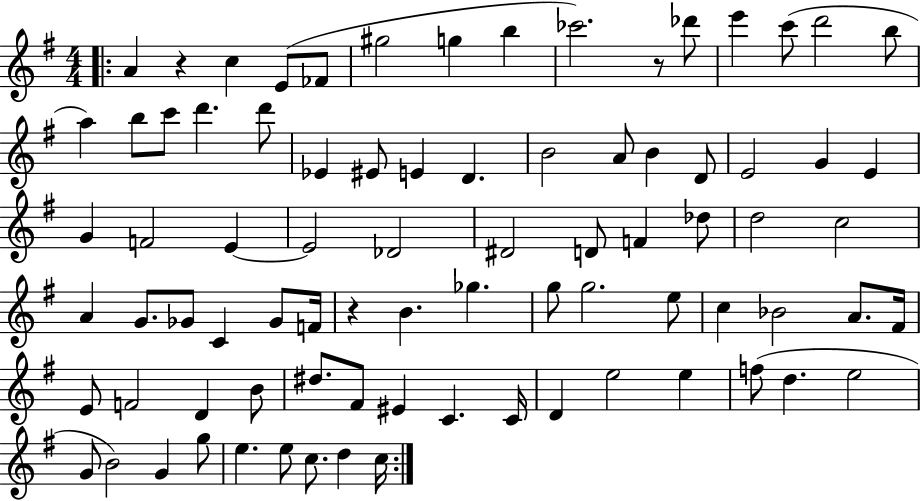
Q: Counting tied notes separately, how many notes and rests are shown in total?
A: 82